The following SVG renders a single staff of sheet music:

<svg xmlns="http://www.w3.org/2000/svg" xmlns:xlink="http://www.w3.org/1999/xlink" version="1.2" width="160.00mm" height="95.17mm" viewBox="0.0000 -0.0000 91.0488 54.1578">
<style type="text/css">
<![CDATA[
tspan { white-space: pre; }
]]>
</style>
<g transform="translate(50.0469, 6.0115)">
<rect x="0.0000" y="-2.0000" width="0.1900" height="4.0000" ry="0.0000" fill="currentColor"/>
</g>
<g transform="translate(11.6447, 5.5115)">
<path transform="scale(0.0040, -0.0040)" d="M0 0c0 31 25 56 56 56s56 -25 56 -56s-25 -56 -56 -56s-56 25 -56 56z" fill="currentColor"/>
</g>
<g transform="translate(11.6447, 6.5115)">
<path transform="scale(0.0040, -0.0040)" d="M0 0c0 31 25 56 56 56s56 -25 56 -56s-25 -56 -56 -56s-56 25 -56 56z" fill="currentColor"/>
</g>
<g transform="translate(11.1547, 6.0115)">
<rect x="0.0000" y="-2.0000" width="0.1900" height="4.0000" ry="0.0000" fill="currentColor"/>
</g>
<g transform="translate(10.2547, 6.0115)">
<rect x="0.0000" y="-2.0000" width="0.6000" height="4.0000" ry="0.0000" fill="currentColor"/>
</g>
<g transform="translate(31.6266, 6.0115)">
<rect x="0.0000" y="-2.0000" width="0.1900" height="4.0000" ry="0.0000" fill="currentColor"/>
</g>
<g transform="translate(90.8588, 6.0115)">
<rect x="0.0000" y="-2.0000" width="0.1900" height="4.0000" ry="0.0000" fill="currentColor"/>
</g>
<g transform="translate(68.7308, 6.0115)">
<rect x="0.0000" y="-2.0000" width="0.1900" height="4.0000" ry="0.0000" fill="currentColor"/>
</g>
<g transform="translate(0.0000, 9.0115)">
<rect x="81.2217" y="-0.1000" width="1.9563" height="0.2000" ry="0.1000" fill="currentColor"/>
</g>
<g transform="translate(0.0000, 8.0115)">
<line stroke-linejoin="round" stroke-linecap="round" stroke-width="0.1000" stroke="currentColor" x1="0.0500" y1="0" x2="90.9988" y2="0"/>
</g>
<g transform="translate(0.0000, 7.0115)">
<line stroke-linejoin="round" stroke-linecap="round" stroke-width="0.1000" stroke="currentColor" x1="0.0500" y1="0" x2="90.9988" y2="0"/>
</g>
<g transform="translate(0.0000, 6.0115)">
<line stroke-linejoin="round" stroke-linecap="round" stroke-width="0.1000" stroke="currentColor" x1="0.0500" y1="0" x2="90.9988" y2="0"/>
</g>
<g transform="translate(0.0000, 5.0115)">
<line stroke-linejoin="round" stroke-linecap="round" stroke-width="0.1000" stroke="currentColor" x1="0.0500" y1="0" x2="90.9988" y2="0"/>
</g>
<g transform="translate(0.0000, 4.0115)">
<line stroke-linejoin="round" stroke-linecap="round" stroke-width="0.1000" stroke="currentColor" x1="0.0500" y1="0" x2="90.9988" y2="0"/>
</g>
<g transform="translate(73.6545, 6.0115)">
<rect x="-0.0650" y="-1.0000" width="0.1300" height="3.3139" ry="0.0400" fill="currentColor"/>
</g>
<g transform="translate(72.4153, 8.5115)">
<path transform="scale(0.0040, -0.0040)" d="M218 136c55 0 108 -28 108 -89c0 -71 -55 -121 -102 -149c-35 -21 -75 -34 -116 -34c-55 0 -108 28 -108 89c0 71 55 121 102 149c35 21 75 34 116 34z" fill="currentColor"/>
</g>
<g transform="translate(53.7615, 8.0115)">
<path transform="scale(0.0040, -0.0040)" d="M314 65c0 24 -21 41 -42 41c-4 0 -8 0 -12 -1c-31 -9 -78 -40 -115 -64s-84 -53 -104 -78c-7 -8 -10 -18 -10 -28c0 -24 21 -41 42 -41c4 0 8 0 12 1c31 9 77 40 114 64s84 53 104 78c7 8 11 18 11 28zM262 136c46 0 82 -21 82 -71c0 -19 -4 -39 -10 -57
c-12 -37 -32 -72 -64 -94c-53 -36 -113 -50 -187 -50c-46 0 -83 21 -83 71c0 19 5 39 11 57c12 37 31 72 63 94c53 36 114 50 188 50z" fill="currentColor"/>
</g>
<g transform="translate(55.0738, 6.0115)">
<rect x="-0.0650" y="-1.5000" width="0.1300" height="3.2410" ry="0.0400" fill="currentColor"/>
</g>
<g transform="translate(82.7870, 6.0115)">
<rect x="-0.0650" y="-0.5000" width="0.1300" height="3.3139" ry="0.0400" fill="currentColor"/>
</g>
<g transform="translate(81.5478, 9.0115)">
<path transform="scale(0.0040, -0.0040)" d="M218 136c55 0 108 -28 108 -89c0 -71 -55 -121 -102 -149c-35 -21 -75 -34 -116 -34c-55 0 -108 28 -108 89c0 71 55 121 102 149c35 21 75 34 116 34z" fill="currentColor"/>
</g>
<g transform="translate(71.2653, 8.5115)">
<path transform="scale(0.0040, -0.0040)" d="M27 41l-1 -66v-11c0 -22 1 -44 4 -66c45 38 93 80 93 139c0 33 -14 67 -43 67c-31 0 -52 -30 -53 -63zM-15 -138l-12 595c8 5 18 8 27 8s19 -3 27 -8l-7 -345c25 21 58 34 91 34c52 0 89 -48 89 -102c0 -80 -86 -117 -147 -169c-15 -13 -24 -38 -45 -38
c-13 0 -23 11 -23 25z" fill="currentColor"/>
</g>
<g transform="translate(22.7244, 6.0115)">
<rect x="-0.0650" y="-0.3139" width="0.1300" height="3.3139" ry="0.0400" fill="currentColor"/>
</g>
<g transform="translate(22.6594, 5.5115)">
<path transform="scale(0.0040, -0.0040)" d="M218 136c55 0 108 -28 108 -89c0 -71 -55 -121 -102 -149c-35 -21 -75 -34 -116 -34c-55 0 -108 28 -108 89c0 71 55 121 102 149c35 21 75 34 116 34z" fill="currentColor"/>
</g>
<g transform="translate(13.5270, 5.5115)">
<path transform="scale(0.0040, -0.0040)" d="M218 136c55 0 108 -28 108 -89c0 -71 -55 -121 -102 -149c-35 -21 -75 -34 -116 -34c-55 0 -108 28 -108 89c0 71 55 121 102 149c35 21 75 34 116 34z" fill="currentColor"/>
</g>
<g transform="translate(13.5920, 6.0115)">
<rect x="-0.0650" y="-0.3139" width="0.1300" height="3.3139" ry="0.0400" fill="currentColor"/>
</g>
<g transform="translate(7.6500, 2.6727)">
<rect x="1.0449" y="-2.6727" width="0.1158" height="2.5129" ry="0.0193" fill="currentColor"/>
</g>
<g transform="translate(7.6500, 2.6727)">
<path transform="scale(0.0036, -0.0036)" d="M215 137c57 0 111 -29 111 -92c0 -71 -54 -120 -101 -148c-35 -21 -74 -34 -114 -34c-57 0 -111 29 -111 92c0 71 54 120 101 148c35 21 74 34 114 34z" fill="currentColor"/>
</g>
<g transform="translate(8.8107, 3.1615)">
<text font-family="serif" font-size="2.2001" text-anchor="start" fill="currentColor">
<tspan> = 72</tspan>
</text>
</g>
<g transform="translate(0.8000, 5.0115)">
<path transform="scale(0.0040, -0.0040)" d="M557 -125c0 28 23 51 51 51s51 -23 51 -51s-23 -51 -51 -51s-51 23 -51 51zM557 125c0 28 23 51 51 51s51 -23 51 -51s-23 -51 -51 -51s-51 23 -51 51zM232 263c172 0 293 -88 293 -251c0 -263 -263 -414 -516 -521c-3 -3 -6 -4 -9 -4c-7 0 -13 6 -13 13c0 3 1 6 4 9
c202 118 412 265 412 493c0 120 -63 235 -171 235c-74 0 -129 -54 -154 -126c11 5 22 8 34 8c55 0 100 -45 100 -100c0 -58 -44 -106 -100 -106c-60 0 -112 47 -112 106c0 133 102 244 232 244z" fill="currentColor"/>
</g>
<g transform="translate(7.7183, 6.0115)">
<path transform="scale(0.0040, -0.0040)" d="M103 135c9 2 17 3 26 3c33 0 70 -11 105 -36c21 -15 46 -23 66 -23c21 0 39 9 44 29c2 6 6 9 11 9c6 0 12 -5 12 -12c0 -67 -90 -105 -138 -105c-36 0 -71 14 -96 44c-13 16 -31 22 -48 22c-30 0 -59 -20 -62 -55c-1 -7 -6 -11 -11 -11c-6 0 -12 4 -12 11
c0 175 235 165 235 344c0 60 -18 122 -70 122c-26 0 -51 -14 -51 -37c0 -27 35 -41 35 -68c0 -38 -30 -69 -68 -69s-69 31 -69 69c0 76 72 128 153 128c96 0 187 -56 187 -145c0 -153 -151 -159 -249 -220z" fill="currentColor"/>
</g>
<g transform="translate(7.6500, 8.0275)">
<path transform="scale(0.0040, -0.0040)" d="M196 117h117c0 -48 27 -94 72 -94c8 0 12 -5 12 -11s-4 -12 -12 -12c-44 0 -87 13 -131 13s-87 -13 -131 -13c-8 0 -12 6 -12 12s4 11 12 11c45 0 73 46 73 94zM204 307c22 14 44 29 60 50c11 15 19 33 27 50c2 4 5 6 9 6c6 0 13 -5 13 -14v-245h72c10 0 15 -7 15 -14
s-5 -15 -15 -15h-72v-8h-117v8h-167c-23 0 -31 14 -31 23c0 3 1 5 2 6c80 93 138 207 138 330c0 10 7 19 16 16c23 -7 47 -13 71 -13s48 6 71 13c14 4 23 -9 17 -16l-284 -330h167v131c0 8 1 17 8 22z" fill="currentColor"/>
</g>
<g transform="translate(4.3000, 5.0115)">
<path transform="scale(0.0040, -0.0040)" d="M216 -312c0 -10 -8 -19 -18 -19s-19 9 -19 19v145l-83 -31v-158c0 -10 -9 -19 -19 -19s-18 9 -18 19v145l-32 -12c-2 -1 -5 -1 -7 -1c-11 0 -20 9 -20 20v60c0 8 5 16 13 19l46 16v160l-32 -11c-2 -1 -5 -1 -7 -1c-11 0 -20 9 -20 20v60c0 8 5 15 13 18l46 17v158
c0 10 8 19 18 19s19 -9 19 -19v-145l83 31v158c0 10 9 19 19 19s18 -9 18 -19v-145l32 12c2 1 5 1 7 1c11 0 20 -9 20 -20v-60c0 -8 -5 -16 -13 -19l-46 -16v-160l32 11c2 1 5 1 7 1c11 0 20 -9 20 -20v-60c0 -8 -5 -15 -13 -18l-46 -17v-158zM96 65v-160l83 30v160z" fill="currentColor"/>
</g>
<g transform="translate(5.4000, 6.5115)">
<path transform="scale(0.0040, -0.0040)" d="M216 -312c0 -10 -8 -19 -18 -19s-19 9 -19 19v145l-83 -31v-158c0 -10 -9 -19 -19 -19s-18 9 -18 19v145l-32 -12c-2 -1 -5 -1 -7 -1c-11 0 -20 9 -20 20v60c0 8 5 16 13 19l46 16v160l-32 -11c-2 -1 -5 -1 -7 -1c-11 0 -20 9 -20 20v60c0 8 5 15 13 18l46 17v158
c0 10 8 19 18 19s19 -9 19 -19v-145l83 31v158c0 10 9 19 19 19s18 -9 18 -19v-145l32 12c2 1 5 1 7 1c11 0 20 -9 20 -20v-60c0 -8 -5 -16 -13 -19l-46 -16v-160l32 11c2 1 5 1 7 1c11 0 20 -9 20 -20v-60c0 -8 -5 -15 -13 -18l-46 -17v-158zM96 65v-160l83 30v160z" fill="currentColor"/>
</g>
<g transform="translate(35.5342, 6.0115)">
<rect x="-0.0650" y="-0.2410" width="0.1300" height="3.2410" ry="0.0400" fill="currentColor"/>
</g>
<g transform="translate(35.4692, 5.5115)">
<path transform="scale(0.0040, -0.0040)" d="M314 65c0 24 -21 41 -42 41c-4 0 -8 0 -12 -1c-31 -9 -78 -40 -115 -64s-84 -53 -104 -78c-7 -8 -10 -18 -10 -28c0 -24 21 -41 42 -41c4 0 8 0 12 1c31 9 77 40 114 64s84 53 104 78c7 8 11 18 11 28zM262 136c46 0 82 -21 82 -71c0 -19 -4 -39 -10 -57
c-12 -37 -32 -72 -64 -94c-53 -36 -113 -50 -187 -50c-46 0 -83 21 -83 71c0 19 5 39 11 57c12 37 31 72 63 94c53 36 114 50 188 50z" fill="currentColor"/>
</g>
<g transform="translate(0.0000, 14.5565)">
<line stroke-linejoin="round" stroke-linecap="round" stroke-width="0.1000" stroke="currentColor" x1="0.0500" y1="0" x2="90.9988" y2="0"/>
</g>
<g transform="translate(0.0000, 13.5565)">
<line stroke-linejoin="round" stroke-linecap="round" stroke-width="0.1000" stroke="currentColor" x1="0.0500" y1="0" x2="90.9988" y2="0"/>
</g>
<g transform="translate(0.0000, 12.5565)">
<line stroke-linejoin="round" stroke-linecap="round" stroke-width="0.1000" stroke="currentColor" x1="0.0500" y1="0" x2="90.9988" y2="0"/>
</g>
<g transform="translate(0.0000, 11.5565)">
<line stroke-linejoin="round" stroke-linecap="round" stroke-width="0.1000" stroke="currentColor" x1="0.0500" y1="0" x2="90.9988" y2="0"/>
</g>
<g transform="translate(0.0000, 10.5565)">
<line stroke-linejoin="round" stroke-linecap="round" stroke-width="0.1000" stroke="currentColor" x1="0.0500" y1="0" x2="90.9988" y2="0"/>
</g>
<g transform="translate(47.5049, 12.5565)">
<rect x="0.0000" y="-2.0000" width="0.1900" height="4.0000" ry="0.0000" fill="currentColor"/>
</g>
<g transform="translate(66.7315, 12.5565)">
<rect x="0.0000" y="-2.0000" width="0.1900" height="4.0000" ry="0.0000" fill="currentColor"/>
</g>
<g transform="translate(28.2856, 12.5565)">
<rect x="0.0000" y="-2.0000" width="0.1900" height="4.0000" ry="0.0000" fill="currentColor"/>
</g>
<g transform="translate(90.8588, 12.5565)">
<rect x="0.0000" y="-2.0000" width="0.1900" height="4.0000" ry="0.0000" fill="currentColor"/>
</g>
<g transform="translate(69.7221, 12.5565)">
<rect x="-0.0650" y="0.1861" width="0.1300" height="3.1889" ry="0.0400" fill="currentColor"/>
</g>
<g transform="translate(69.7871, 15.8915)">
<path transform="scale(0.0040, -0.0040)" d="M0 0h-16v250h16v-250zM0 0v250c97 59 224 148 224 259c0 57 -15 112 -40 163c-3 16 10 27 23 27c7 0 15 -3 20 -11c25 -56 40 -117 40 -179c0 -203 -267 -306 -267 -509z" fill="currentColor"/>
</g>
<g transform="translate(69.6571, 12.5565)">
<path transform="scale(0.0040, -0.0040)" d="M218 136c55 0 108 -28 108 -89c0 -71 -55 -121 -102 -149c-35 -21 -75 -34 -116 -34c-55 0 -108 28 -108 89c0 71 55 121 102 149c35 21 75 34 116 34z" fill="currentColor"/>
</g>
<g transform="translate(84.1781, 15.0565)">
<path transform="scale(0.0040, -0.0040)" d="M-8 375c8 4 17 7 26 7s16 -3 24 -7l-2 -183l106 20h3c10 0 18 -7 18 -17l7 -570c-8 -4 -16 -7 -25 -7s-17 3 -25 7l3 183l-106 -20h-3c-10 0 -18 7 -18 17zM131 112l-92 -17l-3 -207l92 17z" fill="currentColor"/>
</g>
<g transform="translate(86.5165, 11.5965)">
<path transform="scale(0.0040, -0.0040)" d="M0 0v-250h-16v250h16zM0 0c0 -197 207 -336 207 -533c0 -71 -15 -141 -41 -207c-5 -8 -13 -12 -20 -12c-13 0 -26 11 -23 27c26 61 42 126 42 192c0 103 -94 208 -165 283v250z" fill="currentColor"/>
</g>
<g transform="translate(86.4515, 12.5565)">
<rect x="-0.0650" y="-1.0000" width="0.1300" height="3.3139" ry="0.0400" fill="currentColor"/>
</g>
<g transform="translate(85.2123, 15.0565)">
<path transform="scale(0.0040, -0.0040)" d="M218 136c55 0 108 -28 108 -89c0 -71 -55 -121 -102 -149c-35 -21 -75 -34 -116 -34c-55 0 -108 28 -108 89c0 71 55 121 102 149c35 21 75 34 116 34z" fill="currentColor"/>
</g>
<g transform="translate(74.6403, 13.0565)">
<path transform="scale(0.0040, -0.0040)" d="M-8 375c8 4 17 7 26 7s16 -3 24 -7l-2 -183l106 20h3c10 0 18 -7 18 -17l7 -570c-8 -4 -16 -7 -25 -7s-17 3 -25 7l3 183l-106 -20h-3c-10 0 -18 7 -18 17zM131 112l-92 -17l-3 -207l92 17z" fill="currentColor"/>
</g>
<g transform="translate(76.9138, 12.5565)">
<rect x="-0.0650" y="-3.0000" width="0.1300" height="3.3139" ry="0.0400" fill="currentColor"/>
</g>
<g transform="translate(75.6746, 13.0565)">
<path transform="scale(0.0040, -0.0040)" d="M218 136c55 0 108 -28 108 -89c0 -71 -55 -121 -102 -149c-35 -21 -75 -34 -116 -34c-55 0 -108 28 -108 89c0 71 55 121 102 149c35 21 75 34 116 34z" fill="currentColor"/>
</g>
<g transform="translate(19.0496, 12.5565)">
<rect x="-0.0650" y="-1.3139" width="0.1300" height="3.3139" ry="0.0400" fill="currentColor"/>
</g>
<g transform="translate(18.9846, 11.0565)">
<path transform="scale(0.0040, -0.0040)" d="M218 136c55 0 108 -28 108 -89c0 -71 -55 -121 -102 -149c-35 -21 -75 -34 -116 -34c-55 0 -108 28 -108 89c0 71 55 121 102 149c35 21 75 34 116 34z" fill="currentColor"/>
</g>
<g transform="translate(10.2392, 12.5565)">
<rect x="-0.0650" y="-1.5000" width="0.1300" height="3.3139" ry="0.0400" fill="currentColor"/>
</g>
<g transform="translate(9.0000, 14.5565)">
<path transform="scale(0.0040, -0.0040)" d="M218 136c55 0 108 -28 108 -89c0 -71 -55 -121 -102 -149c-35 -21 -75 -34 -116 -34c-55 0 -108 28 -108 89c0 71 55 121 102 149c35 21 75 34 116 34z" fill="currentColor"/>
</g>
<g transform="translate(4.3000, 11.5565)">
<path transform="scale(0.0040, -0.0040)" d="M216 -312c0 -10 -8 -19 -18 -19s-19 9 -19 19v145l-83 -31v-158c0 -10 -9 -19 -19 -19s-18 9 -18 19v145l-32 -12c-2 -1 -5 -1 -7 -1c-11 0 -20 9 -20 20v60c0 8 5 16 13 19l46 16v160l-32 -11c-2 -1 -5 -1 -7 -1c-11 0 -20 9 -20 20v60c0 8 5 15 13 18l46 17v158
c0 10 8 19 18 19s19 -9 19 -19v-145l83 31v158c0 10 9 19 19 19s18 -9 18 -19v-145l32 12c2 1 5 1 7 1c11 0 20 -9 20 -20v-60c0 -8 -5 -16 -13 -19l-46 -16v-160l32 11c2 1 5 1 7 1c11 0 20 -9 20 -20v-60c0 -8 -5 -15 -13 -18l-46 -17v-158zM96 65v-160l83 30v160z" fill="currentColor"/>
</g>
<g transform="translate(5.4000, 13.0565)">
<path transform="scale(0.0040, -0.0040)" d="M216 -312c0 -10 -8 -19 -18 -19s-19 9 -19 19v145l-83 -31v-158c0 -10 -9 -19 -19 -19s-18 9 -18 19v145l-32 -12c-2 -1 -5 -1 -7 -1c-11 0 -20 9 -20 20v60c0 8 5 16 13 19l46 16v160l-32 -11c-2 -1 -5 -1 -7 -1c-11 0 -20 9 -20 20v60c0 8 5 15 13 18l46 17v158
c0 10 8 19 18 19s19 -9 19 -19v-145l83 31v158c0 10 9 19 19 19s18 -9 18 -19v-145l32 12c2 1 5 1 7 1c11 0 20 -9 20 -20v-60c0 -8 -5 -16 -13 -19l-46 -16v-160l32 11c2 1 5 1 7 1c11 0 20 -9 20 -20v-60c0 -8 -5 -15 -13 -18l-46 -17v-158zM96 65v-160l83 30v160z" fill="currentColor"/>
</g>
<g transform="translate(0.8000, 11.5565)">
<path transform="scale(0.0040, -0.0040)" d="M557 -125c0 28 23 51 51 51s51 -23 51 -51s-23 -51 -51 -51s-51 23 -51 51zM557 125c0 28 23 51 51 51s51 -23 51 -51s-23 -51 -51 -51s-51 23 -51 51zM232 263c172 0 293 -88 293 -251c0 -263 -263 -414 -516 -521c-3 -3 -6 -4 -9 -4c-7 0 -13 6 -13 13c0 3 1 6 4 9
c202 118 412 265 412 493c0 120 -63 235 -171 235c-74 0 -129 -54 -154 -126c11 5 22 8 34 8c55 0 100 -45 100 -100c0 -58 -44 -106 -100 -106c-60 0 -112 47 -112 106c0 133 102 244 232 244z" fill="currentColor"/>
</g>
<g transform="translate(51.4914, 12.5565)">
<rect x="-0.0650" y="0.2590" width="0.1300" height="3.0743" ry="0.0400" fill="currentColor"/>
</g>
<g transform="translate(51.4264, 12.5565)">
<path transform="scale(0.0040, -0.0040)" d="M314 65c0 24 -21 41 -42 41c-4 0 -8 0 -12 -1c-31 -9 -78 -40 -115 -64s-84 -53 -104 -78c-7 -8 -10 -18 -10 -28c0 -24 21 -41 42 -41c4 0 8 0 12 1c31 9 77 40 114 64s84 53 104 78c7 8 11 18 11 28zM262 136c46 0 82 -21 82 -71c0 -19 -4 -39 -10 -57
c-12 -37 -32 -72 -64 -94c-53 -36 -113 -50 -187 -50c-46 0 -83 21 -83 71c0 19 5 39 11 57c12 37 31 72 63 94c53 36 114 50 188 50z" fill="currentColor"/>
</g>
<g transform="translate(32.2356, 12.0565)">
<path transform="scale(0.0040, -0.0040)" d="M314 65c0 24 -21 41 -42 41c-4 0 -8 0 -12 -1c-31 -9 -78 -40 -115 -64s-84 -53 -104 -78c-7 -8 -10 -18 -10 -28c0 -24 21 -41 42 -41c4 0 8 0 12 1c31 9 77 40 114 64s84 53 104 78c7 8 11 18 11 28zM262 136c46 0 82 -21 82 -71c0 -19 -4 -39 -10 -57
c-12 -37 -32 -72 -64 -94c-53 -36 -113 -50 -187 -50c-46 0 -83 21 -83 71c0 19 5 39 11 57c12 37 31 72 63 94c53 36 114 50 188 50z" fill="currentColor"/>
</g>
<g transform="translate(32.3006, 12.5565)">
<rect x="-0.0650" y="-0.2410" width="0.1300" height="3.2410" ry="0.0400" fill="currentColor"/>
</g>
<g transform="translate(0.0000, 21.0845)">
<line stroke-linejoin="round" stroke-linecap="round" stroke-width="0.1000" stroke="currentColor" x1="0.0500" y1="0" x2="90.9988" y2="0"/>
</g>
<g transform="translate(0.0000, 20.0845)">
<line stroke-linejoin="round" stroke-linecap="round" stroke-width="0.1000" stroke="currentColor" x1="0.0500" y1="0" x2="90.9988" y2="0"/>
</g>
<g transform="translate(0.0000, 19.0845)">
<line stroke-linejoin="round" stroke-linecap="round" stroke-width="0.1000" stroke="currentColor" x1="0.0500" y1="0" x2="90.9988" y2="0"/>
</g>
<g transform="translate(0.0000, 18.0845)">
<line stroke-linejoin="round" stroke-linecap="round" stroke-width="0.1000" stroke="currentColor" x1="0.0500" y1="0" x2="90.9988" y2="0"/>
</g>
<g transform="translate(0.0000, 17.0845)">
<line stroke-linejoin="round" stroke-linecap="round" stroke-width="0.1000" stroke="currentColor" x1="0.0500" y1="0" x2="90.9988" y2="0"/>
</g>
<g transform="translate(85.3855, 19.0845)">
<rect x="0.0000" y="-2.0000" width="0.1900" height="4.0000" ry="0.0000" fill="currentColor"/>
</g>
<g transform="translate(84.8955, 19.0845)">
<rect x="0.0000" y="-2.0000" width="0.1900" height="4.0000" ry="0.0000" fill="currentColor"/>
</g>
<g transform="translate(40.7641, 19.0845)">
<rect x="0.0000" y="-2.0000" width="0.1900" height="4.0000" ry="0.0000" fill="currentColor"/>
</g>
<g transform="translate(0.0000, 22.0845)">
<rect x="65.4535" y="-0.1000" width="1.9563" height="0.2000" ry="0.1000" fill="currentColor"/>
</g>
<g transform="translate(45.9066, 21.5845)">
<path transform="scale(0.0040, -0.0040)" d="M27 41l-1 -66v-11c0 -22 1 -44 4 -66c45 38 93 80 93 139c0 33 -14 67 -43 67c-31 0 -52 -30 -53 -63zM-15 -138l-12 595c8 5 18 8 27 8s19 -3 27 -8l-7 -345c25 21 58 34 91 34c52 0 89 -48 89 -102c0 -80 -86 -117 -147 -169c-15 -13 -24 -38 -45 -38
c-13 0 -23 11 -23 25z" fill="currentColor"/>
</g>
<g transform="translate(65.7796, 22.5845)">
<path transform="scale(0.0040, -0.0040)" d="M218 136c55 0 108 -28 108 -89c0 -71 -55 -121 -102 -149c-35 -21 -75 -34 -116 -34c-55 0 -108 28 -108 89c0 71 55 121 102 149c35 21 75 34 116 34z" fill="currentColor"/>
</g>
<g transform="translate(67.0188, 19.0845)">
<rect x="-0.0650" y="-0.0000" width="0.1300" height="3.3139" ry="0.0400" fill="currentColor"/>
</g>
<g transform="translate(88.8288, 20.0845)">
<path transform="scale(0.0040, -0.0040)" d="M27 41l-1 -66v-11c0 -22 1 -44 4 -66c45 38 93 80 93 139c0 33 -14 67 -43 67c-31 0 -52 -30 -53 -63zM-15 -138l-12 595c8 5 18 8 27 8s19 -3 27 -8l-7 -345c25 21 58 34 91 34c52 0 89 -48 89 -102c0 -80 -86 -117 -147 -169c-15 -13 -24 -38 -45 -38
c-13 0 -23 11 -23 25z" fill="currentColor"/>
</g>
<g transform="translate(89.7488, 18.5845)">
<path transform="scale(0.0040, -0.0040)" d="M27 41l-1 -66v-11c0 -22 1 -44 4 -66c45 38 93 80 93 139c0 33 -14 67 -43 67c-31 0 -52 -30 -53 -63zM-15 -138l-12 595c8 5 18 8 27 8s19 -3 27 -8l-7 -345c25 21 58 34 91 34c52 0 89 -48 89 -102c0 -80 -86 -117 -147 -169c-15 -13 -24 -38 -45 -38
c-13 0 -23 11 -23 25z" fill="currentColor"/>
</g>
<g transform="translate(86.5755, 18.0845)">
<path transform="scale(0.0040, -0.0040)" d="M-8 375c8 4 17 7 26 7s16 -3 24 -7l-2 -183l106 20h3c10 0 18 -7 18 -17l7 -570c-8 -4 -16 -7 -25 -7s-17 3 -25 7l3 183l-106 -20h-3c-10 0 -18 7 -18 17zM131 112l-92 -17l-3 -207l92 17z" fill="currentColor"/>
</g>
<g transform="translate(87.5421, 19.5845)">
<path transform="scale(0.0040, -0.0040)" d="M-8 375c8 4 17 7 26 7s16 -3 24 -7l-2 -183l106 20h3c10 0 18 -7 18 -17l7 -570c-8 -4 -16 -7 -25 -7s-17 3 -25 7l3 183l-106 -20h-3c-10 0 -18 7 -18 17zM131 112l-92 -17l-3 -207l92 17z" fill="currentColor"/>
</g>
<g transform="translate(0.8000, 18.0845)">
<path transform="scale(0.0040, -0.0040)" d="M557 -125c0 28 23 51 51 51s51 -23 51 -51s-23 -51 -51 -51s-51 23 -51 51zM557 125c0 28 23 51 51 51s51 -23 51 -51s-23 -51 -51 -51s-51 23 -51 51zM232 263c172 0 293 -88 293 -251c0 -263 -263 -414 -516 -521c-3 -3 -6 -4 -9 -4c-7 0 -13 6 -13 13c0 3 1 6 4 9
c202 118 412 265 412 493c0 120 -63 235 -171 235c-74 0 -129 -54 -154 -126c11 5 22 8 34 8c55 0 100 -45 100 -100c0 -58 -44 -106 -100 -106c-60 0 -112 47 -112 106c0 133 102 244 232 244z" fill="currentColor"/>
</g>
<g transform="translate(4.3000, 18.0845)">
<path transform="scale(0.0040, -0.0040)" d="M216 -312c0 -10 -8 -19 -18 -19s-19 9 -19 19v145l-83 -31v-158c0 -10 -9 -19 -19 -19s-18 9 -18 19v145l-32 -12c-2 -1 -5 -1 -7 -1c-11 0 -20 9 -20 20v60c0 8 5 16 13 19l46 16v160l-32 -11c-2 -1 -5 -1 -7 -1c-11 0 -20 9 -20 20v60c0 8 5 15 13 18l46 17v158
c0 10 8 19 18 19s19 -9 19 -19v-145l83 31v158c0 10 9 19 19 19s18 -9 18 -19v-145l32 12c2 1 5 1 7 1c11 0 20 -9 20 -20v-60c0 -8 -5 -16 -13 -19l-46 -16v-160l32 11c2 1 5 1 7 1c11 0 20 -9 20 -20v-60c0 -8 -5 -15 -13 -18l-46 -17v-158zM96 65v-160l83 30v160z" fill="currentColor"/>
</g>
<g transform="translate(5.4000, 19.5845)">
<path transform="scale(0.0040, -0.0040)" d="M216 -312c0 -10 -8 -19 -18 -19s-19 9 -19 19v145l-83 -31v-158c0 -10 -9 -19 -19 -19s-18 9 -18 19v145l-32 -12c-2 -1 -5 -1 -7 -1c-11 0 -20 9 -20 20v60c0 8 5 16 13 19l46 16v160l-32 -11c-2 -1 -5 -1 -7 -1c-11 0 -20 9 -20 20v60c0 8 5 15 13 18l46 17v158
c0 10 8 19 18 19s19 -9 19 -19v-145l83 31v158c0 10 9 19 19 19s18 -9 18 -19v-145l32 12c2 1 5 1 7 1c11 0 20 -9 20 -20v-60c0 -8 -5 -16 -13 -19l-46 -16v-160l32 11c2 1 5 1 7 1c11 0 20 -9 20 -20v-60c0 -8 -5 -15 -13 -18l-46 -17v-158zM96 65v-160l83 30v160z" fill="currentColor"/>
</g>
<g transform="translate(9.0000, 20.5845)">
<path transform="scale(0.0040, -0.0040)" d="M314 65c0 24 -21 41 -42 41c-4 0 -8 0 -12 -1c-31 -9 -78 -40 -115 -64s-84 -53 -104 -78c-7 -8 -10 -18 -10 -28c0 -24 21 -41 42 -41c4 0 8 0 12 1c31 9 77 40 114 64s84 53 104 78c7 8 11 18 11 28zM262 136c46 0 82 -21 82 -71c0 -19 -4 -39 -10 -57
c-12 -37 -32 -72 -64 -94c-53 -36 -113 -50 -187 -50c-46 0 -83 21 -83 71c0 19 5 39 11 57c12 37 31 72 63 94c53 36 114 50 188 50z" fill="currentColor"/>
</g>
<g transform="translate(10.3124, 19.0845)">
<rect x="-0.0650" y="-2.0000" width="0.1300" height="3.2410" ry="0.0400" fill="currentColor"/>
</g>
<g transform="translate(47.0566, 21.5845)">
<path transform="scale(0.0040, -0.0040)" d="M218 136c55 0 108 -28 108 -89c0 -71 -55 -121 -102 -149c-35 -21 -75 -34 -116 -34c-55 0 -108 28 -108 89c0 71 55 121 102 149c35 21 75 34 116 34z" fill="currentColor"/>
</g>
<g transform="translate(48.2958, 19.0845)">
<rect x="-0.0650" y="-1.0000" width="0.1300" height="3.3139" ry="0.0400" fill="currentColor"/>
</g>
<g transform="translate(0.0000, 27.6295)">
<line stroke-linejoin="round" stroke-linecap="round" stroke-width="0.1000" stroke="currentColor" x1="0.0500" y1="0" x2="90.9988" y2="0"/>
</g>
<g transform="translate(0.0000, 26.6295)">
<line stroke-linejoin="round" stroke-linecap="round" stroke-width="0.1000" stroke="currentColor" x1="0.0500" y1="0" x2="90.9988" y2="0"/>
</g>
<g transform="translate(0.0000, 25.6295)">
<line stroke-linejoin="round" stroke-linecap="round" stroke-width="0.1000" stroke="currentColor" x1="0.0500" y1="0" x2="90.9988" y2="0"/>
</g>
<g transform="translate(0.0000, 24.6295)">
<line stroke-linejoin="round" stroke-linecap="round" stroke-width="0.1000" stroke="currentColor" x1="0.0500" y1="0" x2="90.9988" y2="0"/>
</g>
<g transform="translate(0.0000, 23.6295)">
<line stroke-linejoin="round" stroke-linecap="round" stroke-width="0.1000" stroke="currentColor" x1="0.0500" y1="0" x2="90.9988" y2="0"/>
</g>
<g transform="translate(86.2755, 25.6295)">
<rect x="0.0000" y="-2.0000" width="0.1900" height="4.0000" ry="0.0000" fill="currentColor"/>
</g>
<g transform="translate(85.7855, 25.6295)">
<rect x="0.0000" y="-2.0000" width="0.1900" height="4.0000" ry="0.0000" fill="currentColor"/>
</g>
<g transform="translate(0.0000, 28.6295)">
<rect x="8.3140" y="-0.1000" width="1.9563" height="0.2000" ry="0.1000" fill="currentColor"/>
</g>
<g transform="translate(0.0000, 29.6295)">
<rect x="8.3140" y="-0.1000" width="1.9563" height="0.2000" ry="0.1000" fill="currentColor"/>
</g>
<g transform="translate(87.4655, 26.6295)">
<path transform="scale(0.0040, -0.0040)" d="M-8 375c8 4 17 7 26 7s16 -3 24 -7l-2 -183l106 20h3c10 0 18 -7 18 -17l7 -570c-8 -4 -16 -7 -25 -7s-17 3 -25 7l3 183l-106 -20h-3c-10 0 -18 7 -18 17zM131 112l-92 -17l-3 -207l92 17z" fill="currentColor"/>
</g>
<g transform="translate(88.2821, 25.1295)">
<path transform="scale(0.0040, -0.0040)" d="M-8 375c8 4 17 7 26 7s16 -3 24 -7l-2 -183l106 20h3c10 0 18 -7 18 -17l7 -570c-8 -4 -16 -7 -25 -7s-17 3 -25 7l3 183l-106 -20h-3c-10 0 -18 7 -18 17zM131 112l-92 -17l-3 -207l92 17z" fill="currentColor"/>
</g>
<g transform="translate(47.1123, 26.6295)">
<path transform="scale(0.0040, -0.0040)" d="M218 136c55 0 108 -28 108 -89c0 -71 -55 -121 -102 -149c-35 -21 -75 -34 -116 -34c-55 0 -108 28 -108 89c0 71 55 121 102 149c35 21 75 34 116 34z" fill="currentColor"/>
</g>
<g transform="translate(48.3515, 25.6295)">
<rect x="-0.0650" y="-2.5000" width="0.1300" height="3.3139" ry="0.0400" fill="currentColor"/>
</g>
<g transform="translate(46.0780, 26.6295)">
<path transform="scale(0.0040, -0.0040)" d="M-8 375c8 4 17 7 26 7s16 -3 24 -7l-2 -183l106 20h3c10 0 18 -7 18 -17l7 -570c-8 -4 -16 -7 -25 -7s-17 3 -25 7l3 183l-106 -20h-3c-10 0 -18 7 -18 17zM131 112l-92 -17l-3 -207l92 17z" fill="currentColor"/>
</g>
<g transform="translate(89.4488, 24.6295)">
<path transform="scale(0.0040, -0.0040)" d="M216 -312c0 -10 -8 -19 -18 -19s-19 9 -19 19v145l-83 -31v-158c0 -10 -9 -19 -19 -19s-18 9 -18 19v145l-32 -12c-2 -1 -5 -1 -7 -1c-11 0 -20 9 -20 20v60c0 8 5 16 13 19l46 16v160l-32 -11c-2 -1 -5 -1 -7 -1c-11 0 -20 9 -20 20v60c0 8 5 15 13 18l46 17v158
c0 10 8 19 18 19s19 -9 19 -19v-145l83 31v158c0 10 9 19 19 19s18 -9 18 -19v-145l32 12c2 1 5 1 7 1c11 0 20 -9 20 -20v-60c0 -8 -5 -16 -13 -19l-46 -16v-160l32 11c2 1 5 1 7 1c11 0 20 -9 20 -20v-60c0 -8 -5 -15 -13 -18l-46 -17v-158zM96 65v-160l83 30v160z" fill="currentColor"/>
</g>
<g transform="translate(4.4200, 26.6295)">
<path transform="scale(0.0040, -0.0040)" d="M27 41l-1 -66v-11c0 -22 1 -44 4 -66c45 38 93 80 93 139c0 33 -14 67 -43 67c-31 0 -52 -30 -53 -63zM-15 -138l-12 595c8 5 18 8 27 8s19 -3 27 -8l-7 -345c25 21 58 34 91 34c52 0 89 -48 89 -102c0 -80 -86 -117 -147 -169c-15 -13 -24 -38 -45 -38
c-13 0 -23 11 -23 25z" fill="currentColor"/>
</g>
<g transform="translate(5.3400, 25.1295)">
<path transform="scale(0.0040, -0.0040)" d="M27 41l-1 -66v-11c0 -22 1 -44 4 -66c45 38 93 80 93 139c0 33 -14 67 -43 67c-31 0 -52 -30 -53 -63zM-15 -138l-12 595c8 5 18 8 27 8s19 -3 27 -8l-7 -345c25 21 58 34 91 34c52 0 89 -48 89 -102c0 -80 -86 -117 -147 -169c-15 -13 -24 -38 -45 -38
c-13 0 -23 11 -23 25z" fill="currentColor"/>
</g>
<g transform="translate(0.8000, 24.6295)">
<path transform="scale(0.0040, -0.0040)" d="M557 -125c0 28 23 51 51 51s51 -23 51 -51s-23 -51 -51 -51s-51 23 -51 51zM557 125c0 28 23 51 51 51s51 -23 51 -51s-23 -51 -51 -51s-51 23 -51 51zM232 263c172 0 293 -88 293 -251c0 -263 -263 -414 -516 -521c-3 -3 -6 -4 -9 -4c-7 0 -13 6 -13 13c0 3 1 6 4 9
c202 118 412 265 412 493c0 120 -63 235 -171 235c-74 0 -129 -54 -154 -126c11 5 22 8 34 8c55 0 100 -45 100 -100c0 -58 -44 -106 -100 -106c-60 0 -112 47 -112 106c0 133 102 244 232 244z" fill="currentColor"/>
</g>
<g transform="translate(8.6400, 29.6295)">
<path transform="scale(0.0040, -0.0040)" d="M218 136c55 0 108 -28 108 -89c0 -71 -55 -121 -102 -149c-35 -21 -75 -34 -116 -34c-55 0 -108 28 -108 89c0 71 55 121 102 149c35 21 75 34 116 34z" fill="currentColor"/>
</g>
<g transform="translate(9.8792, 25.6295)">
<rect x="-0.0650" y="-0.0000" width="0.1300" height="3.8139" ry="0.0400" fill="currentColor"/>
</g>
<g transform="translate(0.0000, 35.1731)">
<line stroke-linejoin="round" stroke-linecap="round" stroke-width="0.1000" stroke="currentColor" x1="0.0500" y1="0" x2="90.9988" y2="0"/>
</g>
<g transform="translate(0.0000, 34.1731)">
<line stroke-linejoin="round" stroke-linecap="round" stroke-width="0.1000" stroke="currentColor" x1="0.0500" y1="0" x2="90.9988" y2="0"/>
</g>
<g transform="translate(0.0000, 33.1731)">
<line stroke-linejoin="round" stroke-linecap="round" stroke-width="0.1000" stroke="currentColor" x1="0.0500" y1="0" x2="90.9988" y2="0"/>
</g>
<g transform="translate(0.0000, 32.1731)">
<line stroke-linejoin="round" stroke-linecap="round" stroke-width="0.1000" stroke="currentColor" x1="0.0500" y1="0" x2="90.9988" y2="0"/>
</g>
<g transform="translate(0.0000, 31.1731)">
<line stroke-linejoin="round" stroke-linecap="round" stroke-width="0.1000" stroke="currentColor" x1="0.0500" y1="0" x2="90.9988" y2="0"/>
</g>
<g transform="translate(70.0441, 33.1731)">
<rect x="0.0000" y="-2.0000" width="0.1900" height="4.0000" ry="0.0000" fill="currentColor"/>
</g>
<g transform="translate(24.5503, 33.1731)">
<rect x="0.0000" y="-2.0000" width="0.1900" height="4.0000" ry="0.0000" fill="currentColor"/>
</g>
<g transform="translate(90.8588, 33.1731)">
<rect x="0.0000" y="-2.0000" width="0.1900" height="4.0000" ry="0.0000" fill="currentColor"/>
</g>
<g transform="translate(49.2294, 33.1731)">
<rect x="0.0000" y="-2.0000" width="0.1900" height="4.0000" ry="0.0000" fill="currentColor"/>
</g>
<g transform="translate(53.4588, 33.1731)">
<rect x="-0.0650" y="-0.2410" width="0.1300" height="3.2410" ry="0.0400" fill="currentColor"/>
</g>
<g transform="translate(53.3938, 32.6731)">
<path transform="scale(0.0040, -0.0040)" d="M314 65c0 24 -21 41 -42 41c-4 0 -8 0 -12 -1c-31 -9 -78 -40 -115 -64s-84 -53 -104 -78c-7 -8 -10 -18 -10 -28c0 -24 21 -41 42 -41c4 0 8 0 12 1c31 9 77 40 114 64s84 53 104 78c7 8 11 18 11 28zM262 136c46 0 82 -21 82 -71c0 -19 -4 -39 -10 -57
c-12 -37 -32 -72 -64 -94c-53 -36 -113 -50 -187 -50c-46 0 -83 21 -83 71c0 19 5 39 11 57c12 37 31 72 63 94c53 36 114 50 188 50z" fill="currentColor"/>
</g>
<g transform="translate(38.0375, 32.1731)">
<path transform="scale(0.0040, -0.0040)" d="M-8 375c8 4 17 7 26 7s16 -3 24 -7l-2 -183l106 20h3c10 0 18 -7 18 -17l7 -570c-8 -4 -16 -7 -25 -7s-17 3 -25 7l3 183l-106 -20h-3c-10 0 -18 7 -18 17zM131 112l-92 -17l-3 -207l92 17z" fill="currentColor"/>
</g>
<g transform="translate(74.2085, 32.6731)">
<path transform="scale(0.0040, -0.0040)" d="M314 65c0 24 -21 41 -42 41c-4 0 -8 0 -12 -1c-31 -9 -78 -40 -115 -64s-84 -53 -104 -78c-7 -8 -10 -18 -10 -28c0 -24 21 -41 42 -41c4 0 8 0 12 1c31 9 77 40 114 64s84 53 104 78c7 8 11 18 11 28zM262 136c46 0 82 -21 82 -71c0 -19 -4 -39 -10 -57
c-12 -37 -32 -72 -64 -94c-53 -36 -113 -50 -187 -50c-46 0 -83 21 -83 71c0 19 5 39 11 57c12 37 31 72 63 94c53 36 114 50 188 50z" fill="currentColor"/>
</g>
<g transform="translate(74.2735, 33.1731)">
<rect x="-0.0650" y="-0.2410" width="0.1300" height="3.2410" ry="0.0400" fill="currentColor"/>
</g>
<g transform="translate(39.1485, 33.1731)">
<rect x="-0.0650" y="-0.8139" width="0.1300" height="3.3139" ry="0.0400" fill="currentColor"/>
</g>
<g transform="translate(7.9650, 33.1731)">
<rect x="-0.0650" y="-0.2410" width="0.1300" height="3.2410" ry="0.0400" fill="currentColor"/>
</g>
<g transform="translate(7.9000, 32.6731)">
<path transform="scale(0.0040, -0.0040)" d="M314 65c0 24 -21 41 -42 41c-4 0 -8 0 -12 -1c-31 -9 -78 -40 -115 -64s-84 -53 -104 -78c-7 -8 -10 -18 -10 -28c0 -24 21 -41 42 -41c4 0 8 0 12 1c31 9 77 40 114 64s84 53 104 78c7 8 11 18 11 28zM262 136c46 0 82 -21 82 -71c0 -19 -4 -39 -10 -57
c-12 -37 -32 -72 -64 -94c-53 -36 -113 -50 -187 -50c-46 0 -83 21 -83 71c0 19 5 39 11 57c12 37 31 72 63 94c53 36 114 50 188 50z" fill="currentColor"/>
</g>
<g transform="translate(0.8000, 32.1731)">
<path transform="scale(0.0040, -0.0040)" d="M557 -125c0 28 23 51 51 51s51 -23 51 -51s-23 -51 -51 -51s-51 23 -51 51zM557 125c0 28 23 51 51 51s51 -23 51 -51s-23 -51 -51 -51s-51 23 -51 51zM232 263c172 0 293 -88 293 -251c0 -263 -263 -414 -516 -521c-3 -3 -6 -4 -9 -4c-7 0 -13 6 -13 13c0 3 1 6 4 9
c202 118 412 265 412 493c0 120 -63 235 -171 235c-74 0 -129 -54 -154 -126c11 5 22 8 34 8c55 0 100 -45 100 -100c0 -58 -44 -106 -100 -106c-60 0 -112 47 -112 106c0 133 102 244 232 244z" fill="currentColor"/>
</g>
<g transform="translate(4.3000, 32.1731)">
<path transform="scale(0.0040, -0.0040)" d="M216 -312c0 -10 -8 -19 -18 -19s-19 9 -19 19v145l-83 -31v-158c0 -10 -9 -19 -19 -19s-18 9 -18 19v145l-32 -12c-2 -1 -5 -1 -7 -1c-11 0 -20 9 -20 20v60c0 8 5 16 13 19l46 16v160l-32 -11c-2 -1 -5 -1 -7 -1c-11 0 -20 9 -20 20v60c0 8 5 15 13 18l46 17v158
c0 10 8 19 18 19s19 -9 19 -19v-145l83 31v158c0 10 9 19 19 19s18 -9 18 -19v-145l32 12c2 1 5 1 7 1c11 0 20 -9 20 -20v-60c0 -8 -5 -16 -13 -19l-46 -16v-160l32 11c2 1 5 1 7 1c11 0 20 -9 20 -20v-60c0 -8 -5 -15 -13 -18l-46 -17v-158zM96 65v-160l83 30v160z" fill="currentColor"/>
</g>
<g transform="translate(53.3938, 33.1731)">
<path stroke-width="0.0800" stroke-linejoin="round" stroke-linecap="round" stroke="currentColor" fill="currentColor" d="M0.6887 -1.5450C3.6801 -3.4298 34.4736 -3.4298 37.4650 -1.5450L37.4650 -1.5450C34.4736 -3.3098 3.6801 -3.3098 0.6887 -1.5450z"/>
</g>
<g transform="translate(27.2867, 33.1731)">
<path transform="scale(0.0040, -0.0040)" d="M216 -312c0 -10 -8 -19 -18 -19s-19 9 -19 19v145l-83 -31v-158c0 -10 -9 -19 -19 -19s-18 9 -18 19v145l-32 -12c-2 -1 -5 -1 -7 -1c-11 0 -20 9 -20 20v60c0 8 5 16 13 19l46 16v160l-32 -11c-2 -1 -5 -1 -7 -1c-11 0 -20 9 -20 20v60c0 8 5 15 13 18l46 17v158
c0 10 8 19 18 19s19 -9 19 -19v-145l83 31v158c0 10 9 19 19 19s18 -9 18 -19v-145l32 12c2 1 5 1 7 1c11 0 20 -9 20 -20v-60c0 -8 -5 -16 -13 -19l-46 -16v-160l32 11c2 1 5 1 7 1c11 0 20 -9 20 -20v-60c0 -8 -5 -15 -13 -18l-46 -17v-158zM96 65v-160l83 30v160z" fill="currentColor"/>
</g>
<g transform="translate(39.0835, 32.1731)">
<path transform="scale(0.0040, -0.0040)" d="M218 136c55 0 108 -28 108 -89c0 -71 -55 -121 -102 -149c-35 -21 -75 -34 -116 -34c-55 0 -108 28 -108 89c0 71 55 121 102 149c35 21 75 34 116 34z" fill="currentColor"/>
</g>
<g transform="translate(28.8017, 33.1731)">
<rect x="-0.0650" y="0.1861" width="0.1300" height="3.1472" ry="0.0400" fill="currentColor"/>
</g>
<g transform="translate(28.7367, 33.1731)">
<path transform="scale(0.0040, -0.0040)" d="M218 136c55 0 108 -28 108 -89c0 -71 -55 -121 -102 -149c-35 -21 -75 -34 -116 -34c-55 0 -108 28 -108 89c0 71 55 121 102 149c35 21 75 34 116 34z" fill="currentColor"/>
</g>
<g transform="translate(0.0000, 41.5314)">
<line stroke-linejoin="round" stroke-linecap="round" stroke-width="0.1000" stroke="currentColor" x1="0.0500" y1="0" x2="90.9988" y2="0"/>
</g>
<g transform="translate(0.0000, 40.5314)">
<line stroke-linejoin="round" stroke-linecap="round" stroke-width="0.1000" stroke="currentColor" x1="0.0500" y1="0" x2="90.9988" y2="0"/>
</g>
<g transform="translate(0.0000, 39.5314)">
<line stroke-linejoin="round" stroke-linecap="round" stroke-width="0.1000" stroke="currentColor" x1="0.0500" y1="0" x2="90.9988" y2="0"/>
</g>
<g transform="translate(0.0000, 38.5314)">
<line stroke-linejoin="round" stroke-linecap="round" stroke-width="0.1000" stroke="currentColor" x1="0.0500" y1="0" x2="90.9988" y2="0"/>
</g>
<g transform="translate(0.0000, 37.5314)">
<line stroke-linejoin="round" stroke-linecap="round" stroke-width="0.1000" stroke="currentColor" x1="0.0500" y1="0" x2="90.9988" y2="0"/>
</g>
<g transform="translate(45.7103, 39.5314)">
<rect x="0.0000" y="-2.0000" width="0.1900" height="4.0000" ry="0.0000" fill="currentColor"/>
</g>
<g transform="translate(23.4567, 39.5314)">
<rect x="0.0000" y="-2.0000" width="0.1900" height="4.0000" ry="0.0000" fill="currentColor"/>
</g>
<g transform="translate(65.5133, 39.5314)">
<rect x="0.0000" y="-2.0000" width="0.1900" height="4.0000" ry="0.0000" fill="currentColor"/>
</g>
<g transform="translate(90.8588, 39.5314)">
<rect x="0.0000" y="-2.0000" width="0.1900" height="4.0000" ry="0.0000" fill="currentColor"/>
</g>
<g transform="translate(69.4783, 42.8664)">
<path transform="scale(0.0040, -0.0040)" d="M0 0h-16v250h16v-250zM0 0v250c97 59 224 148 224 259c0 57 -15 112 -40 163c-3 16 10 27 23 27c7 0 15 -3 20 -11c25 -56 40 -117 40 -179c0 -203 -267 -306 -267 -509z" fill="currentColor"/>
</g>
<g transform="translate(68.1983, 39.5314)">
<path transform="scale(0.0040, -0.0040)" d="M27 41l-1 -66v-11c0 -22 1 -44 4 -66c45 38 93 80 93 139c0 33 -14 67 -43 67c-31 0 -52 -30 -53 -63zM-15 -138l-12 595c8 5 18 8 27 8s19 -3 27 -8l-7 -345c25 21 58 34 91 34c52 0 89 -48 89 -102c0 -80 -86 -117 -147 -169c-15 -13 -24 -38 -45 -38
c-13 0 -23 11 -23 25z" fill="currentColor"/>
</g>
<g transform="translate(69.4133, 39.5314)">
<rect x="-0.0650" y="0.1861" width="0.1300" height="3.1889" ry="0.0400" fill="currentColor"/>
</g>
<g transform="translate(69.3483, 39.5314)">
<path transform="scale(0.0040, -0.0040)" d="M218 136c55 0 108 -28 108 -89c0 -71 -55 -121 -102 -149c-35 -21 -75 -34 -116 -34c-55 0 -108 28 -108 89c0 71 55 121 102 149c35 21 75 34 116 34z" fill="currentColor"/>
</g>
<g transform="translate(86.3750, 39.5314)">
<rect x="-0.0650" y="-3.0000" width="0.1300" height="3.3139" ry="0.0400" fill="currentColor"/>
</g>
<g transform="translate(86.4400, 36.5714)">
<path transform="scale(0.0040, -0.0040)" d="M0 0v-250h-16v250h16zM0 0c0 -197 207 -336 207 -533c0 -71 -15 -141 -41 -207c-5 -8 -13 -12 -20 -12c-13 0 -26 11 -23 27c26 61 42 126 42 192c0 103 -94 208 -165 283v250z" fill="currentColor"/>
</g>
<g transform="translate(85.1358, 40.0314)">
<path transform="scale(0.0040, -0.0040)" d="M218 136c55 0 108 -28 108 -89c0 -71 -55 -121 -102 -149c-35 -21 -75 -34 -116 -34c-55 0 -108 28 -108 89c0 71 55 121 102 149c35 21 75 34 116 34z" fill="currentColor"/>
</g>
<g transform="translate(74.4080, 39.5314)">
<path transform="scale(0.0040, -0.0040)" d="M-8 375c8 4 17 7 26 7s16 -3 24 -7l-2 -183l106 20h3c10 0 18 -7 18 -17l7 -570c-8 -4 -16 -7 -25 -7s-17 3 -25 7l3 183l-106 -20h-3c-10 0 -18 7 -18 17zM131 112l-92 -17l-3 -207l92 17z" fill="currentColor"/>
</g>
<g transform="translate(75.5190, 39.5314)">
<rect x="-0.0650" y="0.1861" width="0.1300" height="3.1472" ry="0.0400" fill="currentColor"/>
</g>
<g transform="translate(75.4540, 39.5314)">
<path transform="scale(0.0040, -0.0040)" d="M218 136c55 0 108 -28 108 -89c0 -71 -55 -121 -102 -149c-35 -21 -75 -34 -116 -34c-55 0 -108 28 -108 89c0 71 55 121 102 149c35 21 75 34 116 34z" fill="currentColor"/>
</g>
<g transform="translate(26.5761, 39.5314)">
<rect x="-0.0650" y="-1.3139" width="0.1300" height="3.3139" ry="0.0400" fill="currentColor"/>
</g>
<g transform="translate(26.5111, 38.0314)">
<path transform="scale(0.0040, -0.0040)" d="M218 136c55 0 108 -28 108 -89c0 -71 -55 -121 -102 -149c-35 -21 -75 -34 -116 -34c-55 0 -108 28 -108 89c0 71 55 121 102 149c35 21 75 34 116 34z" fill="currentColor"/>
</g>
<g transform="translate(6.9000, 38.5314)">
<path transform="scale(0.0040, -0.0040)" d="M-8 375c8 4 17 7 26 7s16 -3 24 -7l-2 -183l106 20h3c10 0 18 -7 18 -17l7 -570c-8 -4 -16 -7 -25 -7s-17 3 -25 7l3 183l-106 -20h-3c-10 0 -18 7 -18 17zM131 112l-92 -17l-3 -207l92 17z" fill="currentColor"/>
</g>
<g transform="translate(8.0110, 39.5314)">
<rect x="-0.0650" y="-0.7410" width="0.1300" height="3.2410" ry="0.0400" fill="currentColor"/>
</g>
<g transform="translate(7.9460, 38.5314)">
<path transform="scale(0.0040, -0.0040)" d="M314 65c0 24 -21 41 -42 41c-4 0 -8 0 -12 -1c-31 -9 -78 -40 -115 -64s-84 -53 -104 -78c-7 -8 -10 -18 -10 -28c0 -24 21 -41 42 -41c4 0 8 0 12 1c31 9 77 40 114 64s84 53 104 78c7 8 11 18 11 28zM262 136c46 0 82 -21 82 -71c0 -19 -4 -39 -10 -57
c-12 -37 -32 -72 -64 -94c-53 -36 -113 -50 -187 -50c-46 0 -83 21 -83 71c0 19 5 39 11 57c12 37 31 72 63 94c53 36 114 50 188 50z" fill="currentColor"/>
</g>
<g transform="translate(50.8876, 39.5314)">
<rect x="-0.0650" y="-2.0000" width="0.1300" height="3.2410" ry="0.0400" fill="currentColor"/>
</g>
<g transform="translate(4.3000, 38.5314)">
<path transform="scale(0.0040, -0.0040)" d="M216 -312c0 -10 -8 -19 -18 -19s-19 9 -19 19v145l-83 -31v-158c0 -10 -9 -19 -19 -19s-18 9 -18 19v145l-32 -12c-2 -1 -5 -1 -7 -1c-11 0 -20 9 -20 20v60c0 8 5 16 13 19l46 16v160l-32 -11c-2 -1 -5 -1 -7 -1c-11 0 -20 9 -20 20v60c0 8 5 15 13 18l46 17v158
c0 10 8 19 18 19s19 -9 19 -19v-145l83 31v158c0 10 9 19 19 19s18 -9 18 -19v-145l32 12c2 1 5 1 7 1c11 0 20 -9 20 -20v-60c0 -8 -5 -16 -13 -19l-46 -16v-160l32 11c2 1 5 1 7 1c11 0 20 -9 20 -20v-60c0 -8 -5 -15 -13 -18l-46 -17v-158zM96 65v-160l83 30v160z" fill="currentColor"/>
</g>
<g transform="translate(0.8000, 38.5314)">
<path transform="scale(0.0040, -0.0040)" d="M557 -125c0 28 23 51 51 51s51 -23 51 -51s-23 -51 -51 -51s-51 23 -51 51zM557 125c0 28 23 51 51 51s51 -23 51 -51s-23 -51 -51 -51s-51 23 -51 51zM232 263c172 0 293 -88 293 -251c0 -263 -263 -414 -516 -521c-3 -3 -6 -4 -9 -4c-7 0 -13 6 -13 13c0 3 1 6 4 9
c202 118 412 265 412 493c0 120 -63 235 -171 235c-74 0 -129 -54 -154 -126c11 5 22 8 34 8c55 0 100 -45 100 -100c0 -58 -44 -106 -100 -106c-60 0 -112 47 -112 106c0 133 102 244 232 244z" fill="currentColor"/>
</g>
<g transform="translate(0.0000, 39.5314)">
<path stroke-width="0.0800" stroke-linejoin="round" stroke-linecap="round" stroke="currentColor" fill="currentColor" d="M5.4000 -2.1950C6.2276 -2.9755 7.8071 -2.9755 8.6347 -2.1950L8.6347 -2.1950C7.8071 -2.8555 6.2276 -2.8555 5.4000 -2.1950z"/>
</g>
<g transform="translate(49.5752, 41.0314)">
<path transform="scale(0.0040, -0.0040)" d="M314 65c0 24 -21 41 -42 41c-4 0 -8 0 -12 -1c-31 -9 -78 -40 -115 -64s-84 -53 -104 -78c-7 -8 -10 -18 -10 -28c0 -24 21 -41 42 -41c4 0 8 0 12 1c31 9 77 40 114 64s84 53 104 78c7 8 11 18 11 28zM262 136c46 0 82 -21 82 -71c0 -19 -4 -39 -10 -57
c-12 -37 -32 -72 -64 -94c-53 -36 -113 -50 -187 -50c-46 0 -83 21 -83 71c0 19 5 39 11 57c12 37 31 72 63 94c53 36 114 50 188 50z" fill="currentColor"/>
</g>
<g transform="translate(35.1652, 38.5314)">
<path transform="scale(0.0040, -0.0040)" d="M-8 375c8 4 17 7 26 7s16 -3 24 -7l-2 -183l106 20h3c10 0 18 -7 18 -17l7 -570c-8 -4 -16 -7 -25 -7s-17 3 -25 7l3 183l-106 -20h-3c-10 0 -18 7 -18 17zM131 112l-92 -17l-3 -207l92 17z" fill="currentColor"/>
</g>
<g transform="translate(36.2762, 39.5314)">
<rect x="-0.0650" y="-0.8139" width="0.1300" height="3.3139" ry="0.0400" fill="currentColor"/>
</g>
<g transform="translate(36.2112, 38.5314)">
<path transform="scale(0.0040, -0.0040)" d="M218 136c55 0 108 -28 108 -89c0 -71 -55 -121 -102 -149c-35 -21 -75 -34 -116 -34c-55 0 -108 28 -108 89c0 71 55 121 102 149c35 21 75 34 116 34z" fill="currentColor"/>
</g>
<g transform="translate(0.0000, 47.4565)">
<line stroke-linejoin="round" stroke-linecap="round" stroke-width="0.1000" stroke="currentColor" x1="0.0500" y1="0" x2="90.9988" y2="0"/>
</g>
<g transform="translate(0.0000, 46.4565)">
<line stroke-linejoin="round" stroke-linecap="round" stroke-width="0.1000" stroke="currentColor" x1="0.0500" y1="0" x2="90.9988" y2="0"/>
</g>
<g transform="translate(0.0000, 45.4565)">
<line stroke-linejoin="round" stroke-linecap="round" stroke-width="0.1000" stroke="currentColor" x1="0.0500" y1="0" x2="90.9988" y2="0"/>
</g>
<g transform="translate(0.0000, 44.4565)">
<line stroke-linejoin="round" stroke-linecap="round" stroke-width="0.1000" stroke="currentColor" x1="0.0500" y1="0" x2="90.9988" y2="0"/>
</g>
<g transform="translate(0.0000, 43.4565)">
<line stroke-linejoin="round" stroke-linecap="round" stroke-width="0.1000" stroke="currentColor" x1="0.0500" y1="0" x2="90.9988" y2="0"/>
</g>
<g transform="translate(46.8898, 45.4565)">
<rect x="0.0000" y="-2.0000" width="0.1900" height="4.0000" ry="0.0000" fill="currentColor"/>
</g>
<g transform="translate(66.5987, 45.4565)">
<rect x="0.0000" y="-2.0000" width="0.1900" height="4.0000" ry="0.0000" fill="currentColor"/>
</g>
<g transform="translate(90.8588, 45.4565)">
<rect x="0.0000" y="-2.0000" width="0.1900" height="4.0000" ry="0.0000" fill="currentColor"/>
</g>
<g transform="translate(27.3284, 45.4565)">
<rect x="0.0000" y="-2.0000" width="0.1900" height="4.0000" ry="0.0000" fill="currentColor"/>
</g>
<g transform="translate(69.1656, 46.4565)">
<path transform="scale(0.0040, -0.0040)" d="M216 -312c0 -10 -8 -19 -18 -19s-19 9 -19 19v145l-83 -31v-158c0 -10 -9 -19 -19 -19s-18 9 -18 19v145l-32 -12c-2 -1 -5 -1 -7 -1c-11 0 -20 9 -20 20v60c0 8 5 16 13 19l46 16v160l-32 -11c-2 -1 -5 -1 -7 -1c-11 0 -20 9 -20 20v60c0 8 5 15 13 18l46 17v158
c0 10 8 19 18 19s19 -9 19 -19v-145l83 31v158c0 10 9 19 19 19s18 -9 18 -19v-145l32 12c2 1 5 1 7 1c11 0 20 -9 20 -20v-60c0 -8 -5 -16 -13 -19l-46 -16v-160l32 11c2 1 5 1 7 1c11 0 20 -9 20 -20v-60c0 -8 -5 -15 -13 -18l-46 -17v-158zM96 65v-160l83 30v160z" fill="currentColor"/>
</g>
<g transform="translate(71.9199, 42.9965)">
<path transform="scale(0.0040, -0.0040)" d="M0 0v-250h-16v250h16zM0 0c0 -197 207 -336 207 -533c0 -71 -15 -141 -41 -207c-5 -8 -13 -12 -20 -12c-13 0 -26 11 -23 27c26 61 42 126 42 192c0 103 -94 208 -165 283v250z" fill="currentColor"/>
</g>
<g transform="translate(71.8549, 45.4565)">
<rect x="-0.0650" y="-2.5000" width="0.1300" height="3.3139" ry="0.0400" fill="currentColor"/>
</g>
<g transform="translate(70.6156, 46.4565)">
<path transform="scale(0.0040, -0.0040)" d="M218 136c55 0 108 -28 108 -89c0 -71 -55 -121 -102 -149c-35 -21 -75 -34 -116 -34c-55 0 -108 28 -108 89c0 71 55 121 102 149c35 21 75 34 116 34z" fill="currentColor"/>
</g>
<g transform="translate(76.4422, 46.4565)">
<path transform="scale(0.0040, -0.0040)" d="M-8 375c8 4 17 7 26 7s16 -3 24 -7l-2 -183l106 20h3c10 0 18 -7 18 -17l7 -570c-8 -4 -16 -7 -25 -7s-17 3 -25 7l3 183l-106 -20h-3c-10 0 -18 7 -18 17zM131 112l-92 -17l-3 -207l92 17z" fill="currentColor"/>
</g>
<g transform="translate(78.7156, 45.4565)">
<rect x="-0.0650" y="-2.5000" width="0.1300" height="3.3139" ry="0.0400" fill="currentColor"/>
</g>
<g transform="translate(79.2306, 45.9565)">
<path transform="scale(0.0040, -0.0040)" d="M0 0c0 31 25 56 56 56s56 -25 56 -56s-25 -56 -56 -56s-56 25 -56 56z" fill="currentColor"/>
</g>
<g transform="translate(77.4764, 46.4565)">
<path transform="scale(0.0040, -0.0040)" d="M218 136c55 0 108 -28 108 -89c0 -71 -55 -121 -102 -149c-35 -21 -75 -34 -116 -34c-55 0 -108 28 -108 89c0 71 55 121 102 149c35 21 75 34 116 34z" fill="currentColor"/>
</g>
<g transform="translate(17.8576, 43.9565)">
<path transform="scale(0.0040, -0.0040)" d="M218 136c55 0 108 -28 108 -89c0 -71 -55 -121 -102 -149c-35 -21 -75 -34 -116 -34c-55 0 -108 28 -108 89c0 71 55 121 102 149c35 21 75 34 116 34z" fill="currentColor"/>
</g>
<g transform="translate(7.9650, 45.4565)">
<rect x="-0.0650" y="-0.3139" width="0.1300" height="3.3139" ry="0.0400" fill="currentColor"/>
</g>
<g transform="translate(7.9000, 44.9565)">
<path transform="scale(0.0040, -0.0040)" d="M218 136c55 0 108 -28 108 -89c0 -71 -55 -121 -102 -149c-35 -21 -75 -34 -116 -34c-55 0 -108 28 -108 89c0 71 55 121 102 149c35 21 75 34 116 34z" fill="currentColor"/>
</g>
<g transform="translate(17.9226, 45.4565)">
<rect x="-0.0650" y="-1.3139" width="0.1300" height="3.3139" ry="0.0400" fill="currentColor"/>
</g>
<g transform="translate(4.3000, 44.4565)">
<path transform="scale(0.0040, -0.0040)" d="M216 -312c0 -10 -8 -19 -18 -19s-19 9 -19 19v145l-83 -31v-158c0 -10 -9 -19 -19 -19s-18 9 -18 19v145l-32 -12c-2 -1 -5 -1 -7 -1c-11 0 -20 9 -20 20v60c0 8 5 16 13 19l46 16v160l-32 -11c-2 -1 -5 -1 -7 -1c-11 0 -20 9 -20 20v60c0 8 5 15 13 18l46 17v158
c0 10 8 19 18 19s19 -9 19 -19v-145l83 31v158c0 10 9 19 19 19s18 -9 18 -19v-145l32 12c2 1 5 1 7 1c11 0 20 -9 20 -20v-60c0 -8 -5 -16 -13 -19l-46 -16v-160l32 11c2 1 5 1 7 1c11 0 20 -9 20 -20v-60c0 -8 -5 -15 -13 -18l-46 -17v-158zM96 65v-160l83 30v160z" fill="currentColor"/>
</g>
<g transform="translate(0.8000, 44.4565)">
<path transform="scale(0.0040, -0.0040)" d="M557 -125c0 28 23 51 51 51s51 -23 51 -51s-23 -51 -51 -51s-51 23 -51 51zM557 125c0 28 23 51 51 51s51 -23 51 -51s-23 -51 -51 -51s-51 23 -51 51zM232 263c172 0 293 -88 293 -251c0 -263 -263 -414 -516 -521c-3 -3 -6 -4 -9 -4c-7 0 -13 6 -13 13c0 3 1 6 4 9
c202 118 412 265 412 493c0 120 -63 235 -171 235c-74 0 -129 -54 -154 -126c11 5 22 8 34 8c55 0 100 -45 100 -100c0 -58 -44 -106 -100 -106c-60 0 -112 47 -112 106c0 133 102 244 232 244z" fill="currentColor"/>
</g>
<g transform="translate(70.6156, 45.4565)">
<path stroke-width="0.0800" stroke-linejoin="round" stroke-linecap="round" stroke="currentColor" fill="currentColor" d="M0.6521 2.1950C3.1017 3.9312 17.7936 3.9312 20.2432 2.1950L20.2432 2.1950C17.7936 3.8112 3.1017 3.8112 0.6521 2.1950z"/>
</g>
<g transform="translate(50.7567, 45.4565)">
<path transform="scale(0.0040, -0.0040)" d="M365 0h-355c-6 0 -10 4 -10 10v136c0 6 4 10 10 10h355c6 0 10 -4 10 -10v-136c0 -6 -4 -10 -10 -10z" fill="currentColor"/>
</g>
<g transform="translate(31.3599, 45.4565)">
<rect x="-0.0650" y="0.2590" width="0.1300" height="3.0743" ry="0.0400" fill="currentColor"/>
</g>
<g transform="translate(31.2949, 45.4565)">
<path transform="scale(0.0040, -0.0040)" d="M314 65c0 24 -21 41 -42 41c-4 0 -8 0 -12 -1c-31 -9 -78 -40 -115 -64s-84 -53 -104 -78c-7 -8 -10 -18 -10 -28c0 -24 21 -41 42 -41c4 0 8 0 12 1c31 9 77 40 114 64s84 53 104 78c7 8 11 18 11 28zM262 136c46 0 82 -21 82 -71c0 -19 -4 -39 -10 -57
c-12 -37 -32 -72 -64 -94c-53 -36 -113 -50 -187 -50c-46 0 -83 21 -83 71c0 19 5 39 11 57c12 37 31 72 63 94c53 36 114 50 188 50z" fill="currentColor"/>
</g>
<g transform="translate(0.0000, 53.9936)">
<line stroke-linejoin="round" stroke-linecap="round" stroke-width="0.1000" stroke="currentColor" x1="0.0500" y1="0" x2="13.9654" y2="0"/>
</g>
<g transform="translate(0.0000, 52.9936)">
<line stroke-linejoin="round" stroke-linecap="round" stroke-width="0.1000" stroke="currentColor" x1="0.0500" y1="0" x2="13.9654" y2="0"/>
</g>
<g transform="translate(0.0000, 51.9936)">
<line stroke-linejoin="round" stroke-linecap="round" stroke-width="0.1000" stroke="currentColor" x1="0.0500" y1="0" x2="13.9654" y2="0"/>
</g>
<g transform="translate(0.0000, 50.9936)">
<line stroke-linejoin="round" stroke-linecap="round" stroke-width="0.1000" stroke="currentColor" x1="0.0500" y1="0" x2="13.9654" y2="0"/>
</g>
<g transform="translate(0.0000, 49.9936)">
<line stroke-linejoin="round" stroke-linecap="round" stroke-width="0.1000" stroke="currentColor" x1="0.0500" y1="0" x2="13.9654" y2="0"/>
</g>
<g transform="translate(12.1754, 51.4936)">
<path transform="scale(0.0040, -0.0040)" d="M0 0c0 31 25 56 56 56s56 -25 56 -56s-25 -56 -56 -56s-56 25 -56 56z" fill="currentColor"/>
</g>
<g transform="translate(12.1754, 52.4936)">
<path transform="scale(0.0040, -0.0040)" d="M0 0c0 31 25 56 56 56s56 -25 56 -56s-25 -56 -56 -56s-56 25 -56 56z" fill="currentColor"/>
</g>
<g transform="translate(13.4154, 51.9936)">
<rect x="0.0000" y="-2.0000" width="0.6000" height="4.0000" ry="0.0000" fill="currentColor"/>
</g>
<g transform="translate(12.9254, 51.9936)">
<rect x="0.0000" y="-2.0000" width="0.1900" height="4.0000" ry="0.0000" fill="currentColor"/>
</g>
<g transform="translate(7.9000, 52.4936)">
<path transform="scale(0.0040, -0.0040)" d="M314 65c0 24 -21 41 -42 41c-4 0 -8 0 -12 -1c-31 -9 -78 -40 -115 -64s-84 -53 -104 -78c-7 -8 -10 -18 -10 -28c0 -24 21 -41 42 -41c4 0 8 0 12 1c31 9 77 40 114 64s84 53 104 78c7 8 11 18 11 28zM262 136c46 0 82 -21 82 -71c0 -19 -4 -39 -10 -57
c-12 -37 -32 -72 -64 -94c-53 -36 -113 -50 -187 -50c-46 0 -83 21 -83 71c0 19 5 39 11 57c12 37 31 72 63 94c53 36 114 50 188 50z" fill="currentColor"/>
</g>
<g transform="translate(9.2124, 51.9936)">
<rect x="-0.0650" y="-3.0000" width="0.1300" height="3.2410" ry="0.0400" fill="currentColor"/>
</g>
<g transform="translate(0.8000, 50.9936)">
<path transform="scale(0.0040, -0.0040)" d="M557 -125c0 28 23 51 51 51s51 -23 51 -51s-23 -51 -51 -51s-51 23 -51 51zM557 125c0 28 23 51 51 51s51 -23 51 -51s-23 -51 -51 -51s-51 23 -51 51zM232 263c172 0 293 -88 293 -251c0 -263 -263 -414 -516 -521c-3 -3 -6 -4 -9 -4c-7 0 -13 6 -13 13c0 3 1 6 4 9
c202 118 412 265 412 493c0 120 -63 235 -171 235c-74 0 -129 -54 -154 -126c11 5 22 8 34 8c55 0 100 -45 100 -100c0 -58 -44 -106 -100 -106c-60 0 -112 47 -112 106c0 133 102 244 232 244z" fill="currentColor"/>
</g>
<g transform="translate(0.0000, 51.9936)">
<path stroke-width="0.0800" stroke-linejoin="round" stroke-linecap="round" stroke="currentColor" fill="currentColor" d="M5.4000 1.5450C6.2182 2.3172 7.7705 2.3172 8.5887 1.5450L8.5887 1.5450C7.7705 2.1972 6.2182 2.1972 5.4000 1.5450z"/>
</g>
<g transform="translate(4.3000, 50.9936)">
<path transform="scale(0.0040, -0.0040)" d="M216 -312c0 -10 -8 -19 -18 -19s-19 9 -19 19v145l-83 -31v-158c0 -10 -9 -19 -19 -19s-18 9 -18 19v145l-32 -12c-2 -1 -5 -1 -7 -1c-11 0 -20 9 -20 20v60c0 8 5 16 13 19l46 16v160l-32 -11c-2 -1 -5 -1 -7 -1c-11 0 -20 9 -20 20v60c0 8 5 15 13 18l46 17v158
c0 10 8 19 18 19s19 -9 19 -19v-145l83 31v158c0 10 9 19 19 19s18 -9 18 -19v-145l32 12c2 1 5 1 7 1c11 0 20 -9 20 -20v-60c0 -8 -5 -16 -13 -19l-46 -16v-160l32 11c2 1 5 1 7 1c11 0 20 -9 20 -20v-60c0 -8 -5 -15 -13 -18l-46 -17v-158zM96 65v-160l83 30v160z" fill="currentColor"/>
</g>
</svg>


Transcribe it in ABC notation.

X:1
T:
M:2/4
L:1/8
Q:1/4=72
K:D clef=bass
|: E,2 E,2 | E,4 | G,,4 | _F,,2 E,,2 |
G,,2 G,2 | E,4 | D,4 | D, =C,2 =F,, |
A,,4 | _F,,2 D,,2 ||
K:Bb clef=bass
C,,2 =B,,2 ||
K:G clef=bass
E,4 | ^D,2 =F,2 | (E,4 | E,4 |
=F,4) | G,2 =F,2 | A,,4 | _D, =D,2 C, |
E,2 G,2 | D,4 | z4 | (^B,, =B,,3 |
C,4) :|